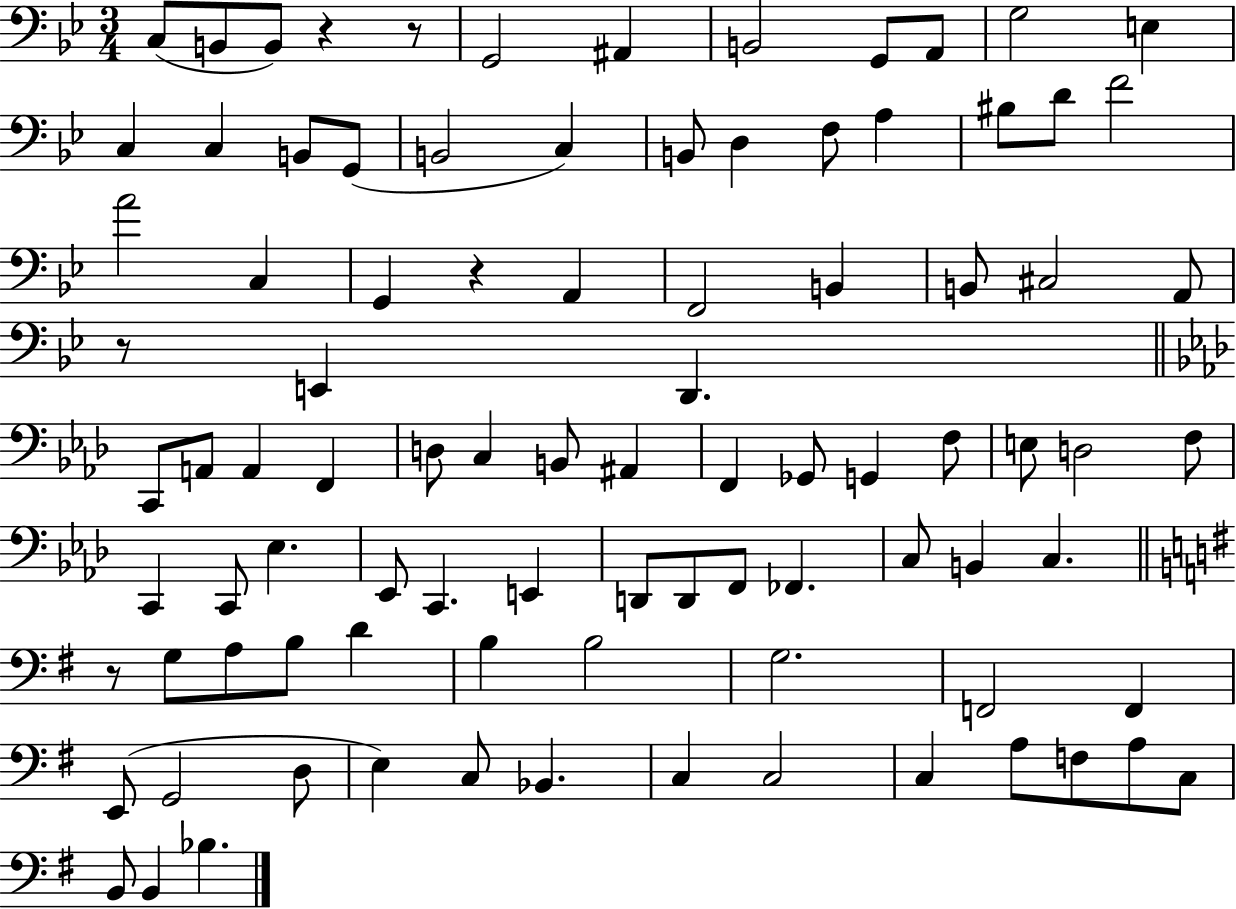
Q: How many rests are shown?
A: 5